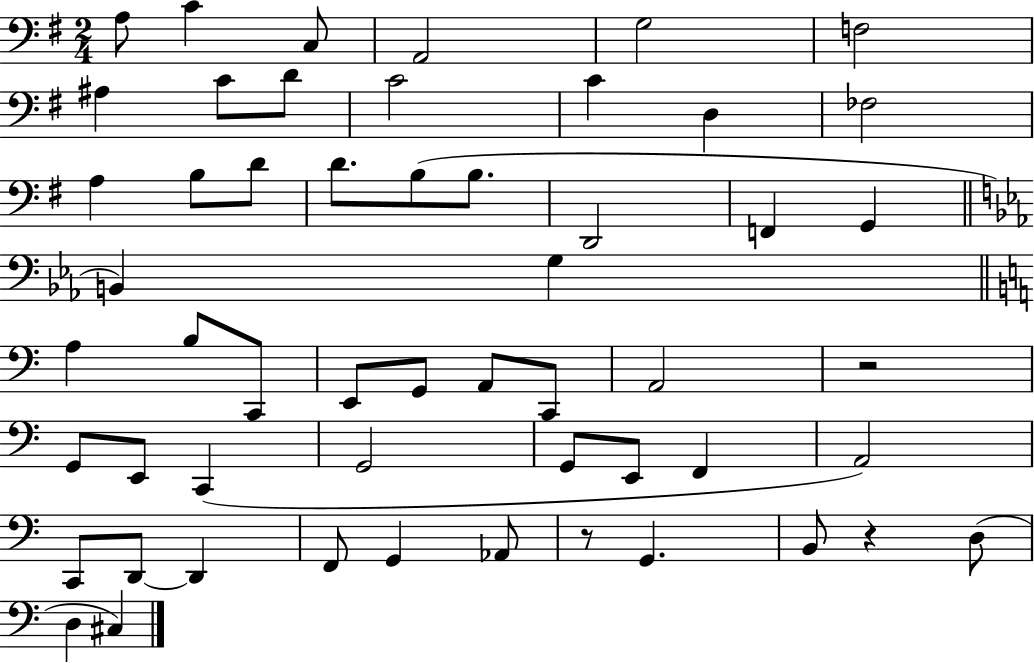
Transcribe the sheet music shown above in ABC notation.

X:1
T:
M:2/4
L:1/8
K:G clef=bass
A, C2 C, | A,,4 | G,4 | =F,4 |
^A,2 C D | C4 | C2 D,2 | _F,4 |
A,2 B, D | D3/2 (B, B,3/2 | D,,4 | =F,,2 G,,2 ||
K:Eb clef=bass
=B,,2) G,2 ||
K:C clef=bass
A,2 B, C,, | E,, G,, A,, C,, | A,,4 | z4 |
G,, E,, (C,,2 | G,,4 | G,, E,, F,,2 | A,,4) |
C,, D,,- D,,2 | F,, G,,2 _A,, | z G,,3 | B,, z2 (D, |
D,2 ^C,2) |]